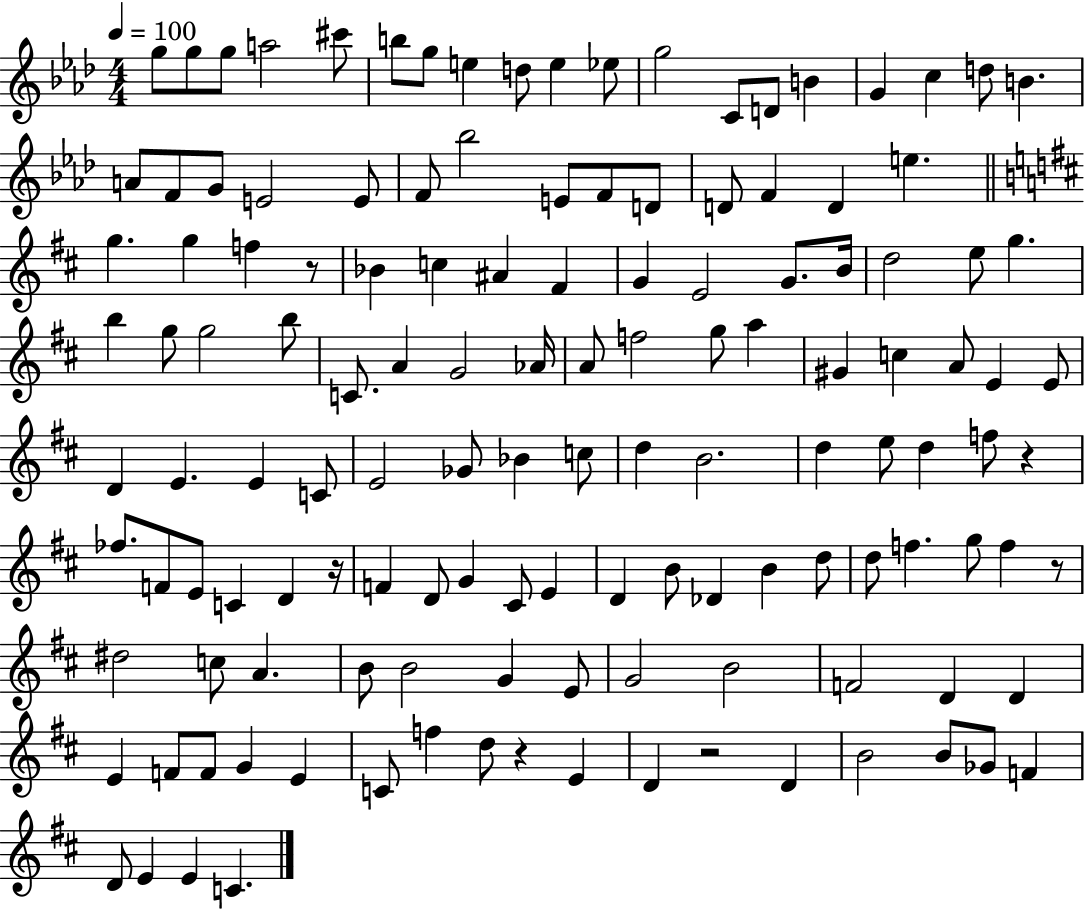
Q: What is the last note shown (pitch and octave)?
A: C4